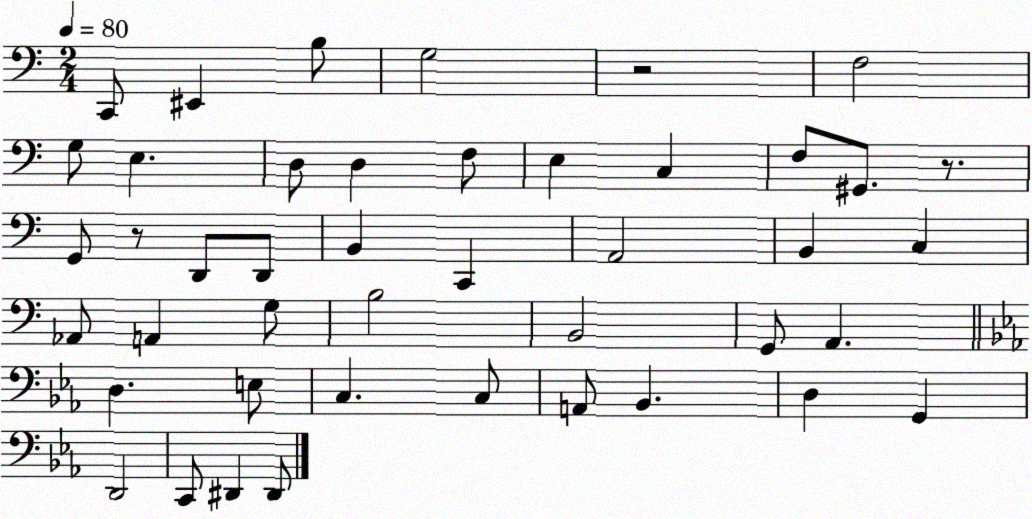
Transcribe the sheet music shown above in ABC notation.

X:1
T:
M:2/4
L:1/8
Q:1/4=80
K:C clef=bass
C,, ^E,,2 B, | G,4 | z4 | F,4 |
G, E,3 | D, D,2 F, | E,2 C,2 | F, ^G,,3/2 z3/2 |
G,, z D,, D,, | B,,2 C,,2 | A,,4 | B,,2 C,2 |
_A,, =A,,2 G, | B,4 | B,,4 | G,, A,,3 ||
K:Cm clef=bass
D,3 =E, | C,3 C, | =A,, B,,3 | D,2 G,,2 |
D,,4 | C,, ^D,,2 ^D,, |]